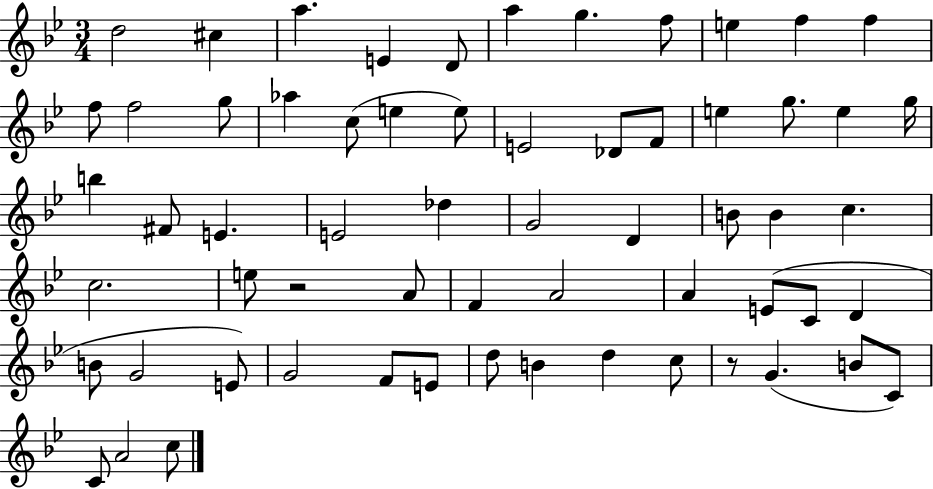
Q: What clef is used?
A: treble